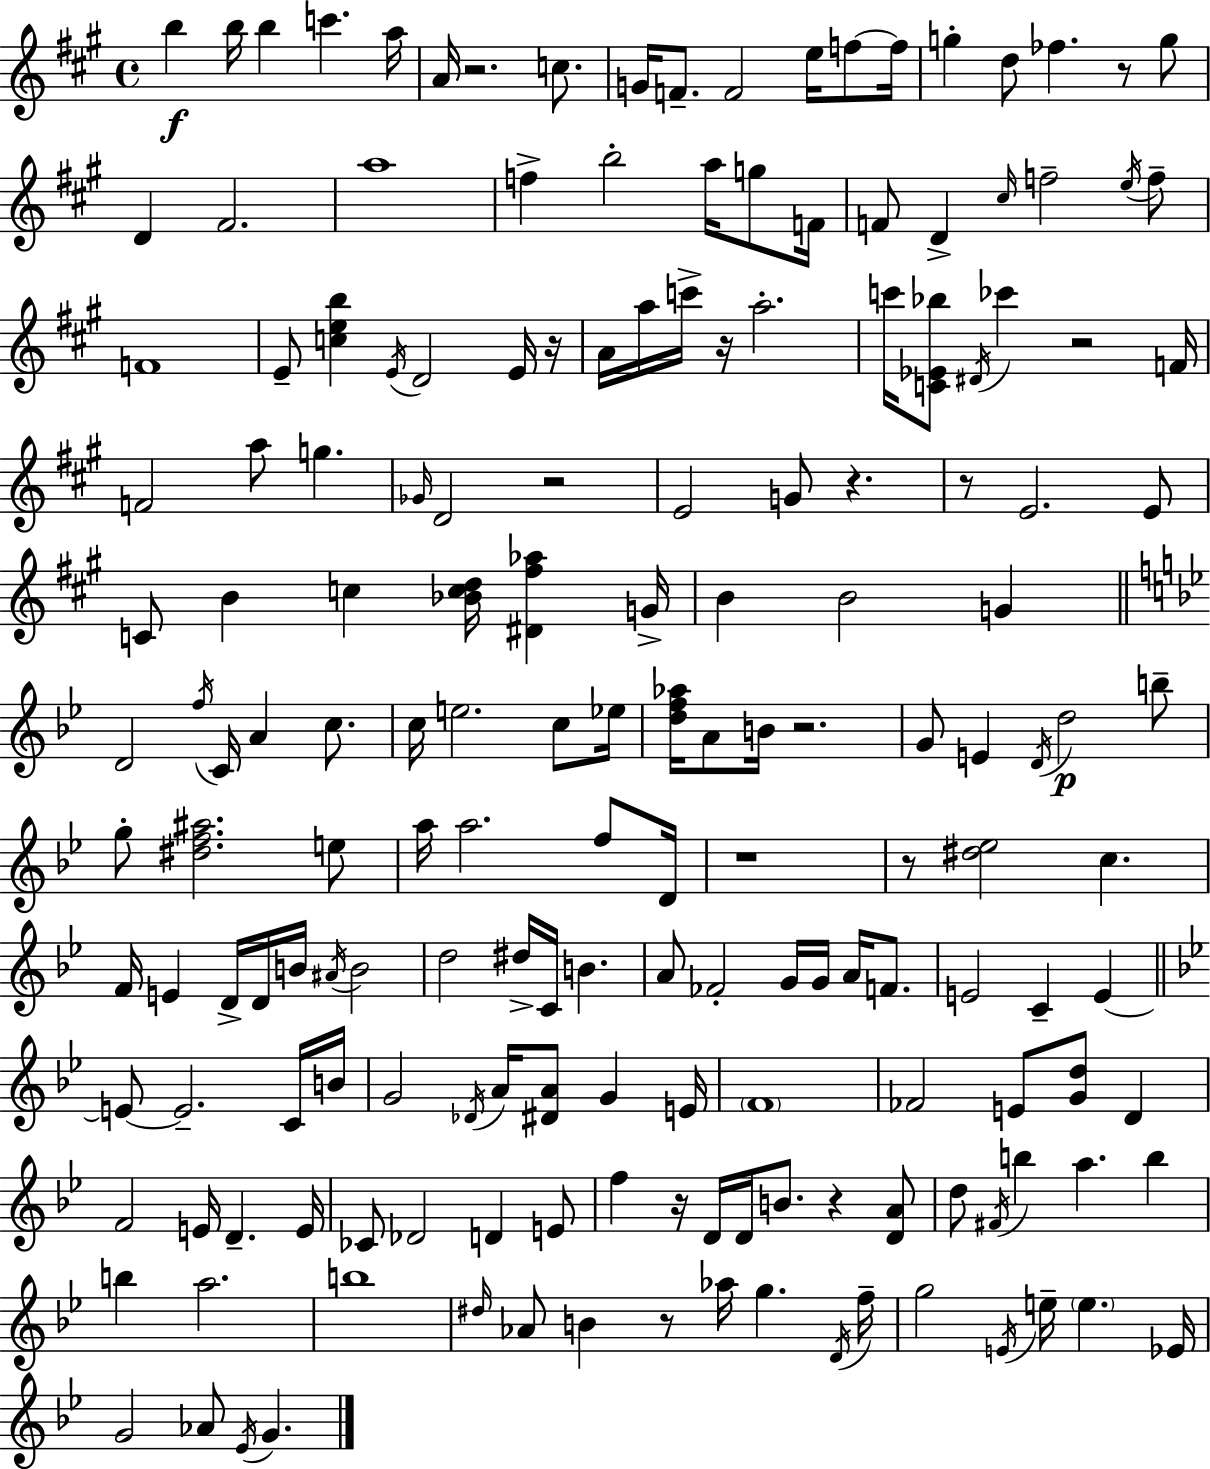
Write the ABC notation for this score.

X:1
T:
M:C
L:1/8
K:A
!f!b2 b/2 b2 =c'3 a/2 | A/2 z6 =c3/2 | =G/2 !tenuto!=F3/2 =F4 e/2 =f- =f/2 | .=g2 d _f3 z =g |
D2 F6 | a8 | !accent!=f2 .b4 a/2 =g =F/2 | =F !accent!D2 {c/2} !tenuto!=f4 {/e/2} !tenuto!=f |
=F8 | !tenuto!E [=ceb]2 {/E/2} D4 E/2 z/2 | A/2 a/2 !accent!=c'/2 z/2 .a6 | =c'/2 [=C_E_b] {/^D/2} _c'2 z4 =F/2 |
=F4 a =g3 | {_G/2} D4 z4 | E4 =G z3 | z E6 E |
=C B2 =c2 [_B=cd]/2 [^Df_a]2 !accent!=G/2 | B2 B4 =G2 ||
K:Gm
D4 {/f/2} C/2 A2 c3/2 | c/2 =e6 c _e/2 | [df_a]/2 =A =B/2 z6 | G =E2 {/D/2} !p!d4 !tenuto!=b |
.g [^df^a]6 =e | a/2 a6 f D/2 | z8 | z [^de]4 c3 |
F/2 =E2 !accent!D/2 D/2 =B/2 {/^A/2} =B4 | d4 !accent!^d/2 C/2 =B3 | A ._F4 G/2 G/2 A/2 =F3/2 | =E4 !tenuto!C2 =E2- ||
K:Gm
=E- !tenuto!=E6 C/2 =B/2 | G4 {/_D/2} A/2 [^DA] G2 =E/2 | F8 | _F4 =E [Gd] D2 |
F4 =E/2 !tenuto!D3 =E/2 | _C _D4 =D2 =E | f2 z/2 D/2 D/2 =B3/2 z2 [DA] | d {/^F/2} =b2 a3 =b2 |
=b2 a6 | =b8 | {^d/2} _A =B2 z _a/2 g3 {/=D/2} !tenuto!f/2 | g4 {/=E/2} !tenuto!=e/2 =e3 _E/2 |
G4 _A {/E/2} G3 |]